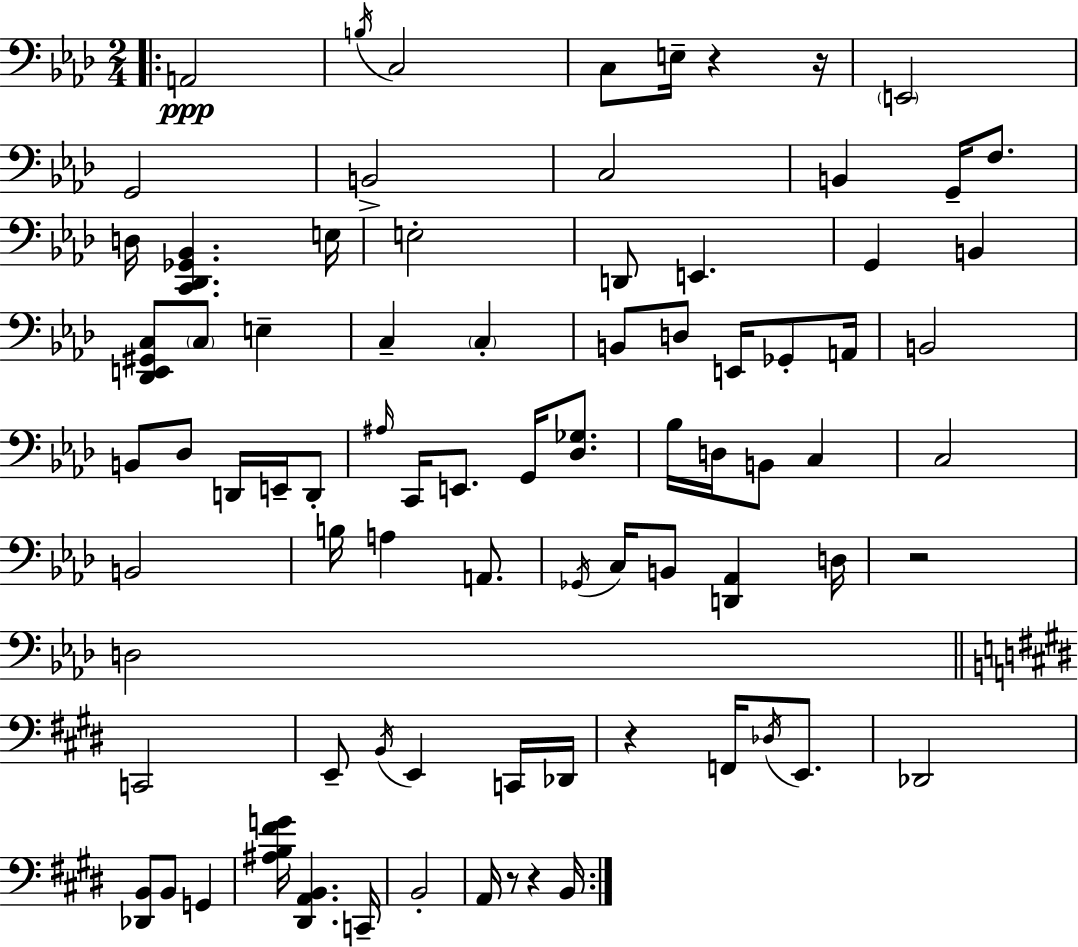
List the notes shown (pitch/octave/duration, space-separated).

A2/h {B3/s} C3/h C3/e E3/s R/q R/s E2/h G2/h B2/h C3/h B2/q G2/s F3/e. D3/s [C2,Db2,Gb2,Bb2]/q. E3/s E3/h D2/e E2/q. G2/q B2/q [Db2,E2,G#2,C3]/e C3/e E3/q C3/q C3/q B2/e D3/e E2/s Gb2/e A2/s B2/h B2/e Db3/e D2/s E2/s D2/e {A#3/s} C2/s E2/e. G2/s [Db3,Gb3]/e. Bb3/s D3/s B2/e C3/q C3/h B2/h B3/s A3/q A2/e. {Gb2/s} C3/s B2/e [D2,Ab2]/q D3/s R/h D3/h C2/h E2/e {B2/s} E2/q C2/s Db2/s R/q F2/s {Db3/s} E2/e. Db2/h [Db2,B2]/e B2/e G2/q [A#3,B3,F#4,G4]/s [D#2,A2,B2]/q. C2/s B2/h A2/s R/e R/q B2/s